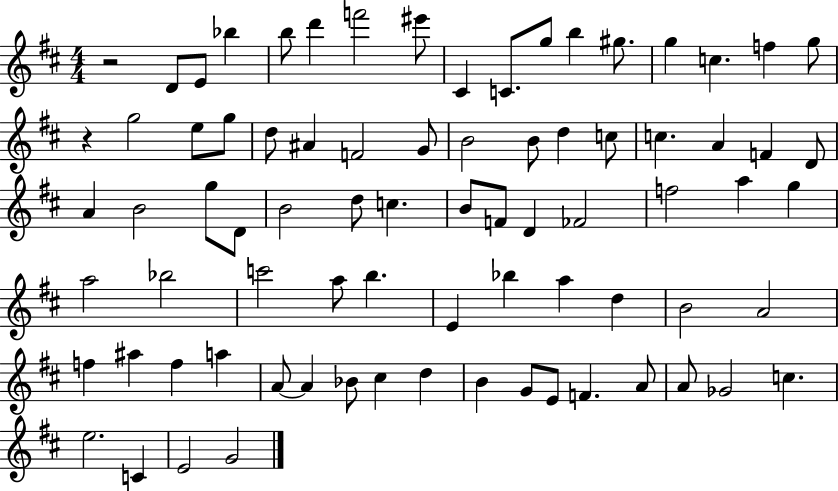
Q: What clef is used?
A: treble